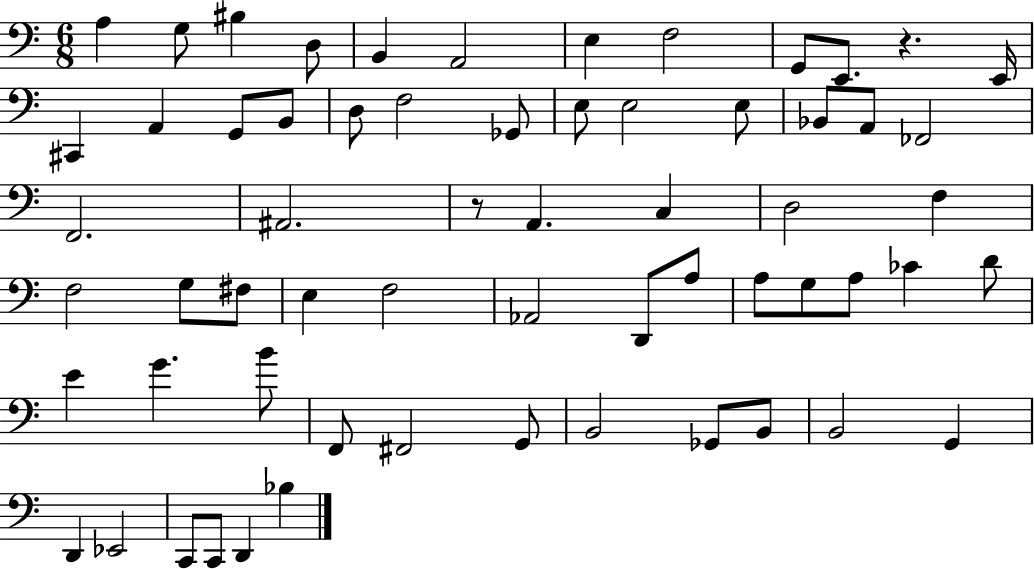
A3/q G3/e B#3/q D3/e B2/q A2/h E3/q F3/h G2/e E2/e. R/q. E2/s C#2/q A2/q G2/e B2/e D3/e F3/h Gb2/e E3/e E3/h E3/e Bb2/e A2/e Fb2/h F2/h. A#2/h. R/e A2/q. C3/q D3/h F3/q F3/h G3/e F#3/e E3/q F3/h Ab2/h D2/e A3/e A3/e G3/e A3/e Cb4/q D4/e E4/q G4/q. B4/e F2/e F#2/h G2/e B2/h Gb2/e B2/e B2/h G2/q D2/q Eb2/h C2/e C2/e D2/q Bb3/q